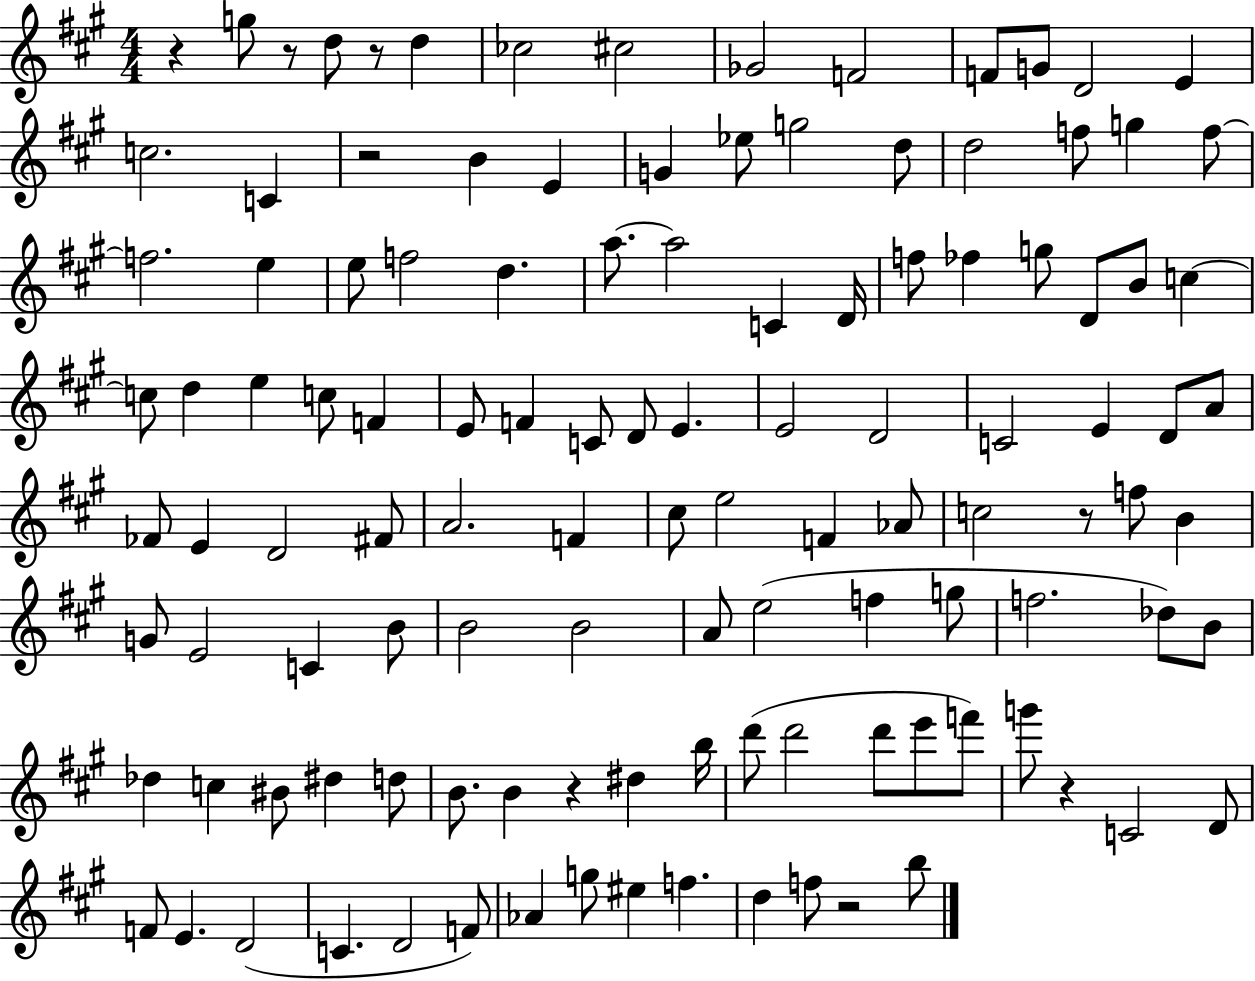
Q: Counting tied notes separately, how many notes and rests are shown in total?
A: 118